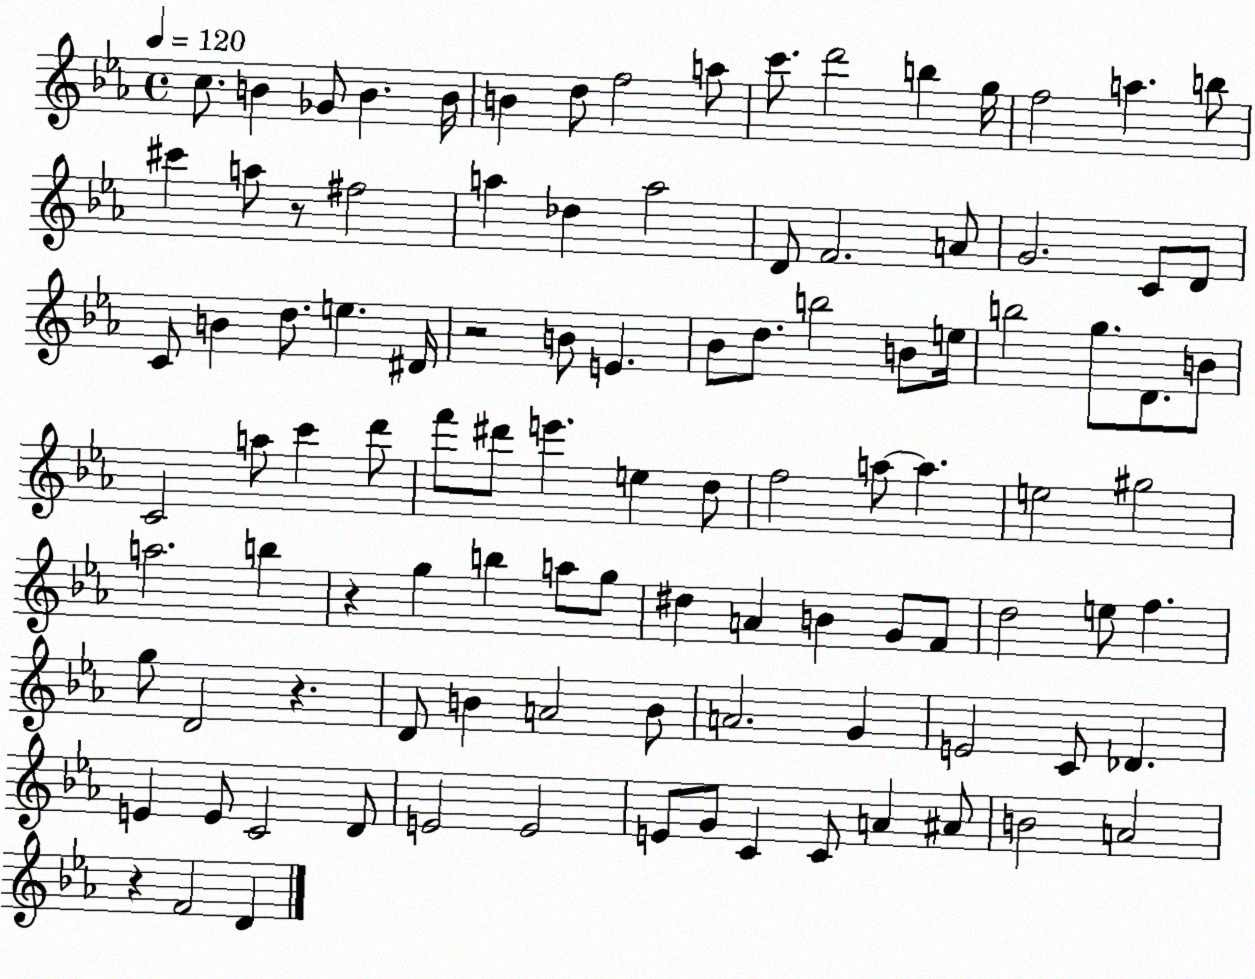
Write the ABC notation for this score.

X:1
T:
M:C
L:1/8
Q:1/4=120
K:Eb
c3/2 =B2 _G =B3 =B/2 | =B2 d f4 =a | c'3/2 d'4 =b2 g/2 | f4 =a3 =b |
^c'2 =a z ^f4 | =a2 _d2 =a4 | D F6 =A | G6 C D |
C =B2 d3/2 =e3 ^D/2 | z4 =B =E3 | B d3/2 =b4 =B =e/2 | =b4 g3/2 D3/2 =B |
C4 =a c'2 d' | f' ^d' =e'3 =e2 =d | f4 =a- =a3 | =e4 ^g4 |
=a6 =b2 | z2 g2 =b2 =a g | ^d2 =A2 =B2 G F | d4 =e f3 |
g D4 z3 | D =B2 =A4 =B | =A6 G2 | =E4 C _D3 |
=E2 =E C4 D | =E4 =E4 | =E G C2 C =A2 ^A | =B4 =A4 |
z2 F4 D2 |]